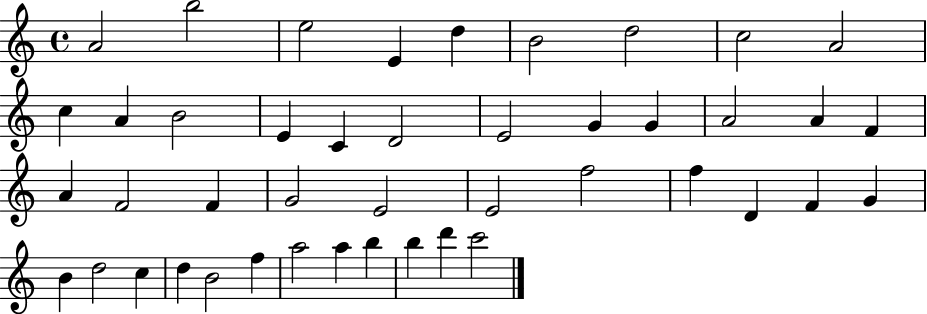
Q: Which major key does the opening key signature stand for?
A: C major